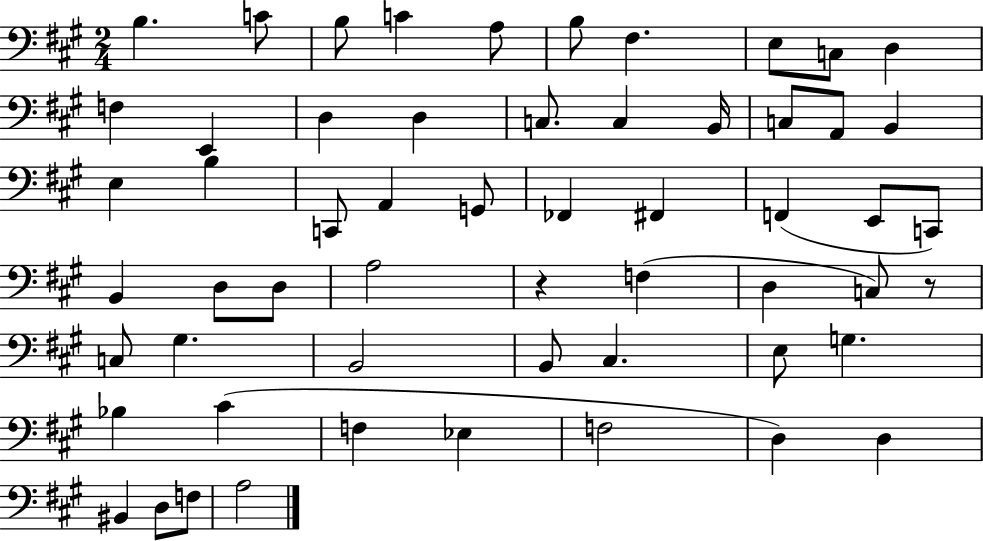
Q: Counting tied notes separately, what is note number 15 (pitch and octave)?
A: C3